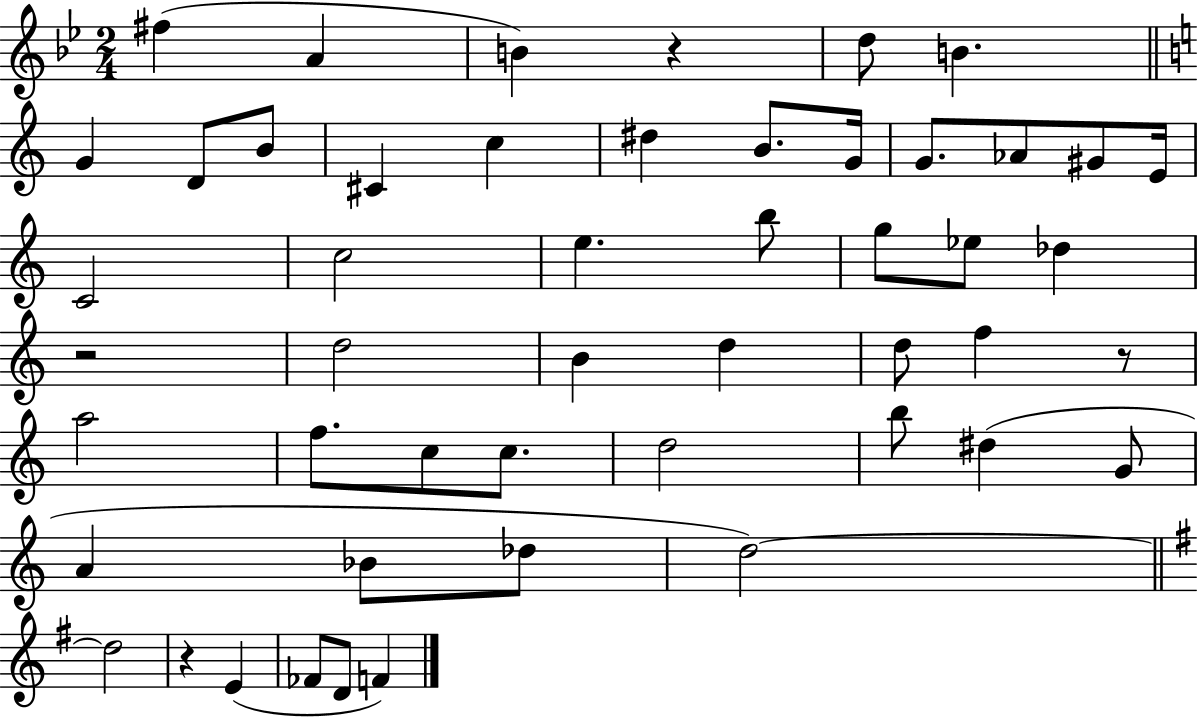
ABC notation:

X:1
T:
M:2/4
L:1/8
K:Bb
(^f2 A2 | =B2) z2 | d =B3 ||
K:C
G2 D B | ^C2 =c2 | ^d2 B3/2 G/2 | G3/2 _A ^G E/2 |
C4 | c4 | e3 b | g _e _d2 |
z4 | d4 | B2 d2 | d f2 z |
a4 | f3/2 c c3/2 | d4 | b (^d2 G |
A2 _B _d | d4-) ||
K:G
d4 | z2 (E2 | _F D =F2) |]